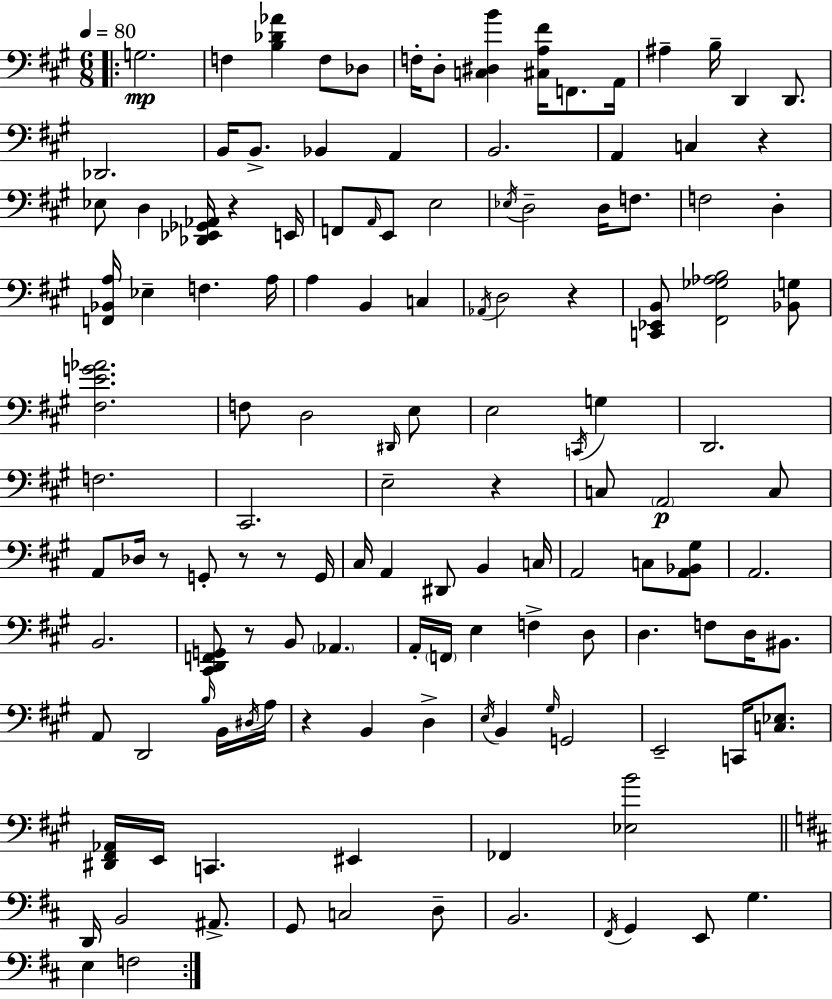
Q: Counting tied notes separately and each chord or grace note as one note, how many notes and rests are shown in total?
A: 133